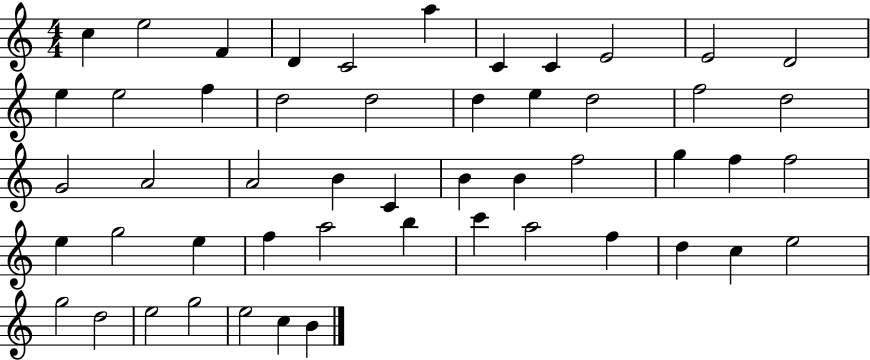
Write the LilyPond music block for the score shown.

{
  \clef treble
  \numericTimeSignature
  \time 4/4
  \key c \major
  c''4 e''2 f'4 | d'4 c'2 a''4 | c'4 c'4 e'2 | e'2 d'2 | \break e''4 e''2 f''4 | d''2 d''2 | d''4 e''4 d''2 | f''2 d''2 | \break g'2 a'2 | a'2 b'4 c'4 | b'4 b'4 f''2 | g''4 f''4 f''2 | \break e''4 g''2 e''4 | f''4 a''2 b''4 | c'''4 a''2 f''4 | d''4 c''4 e''2 | \break g''2 d''2 | e''2 g''2 | e''2 c''4 b'4 | \bar "|."
}